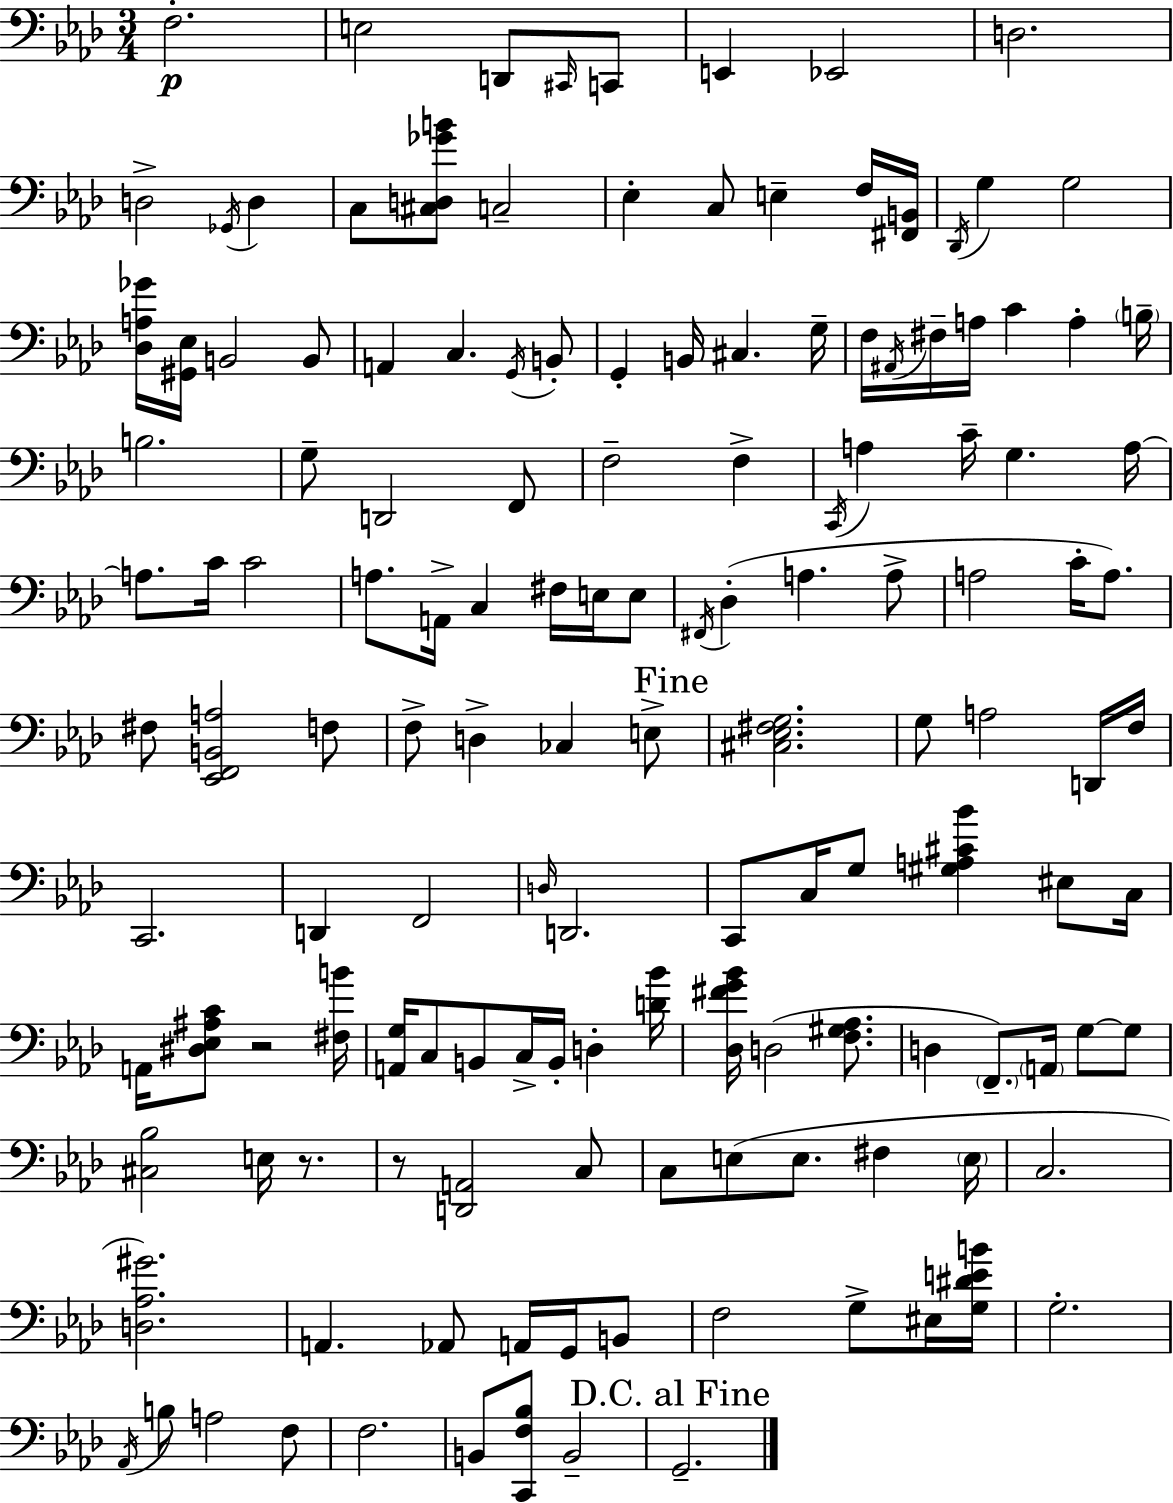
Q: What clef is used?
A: bass